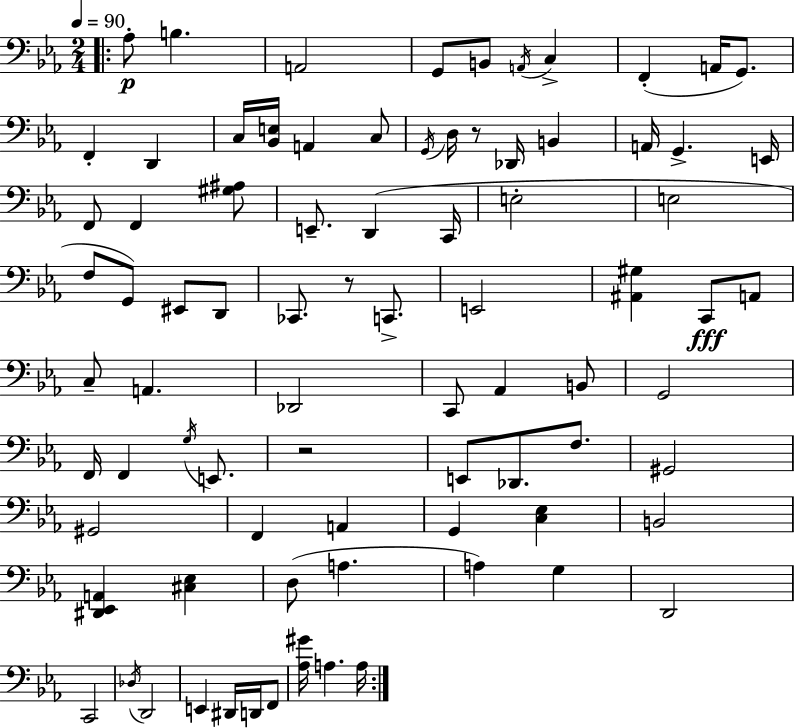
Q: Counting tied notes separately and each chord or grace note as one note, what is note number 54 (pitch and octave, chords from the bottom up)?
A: Db2